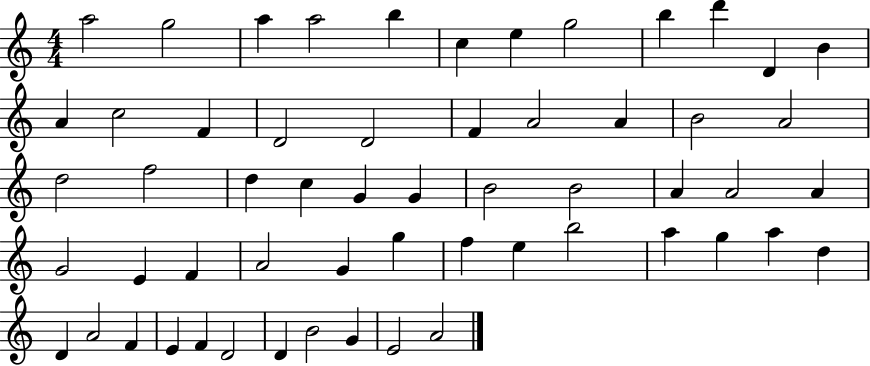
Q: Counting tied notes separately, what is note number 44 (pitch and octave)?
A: G5